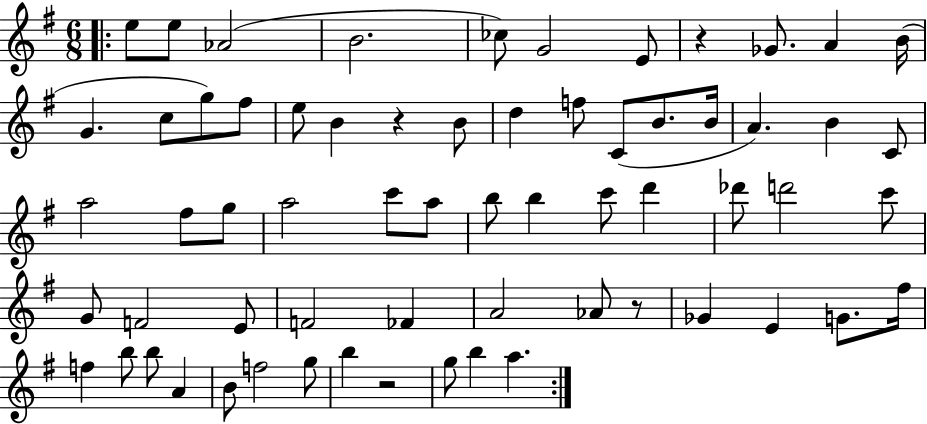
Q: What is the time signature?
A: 6/8